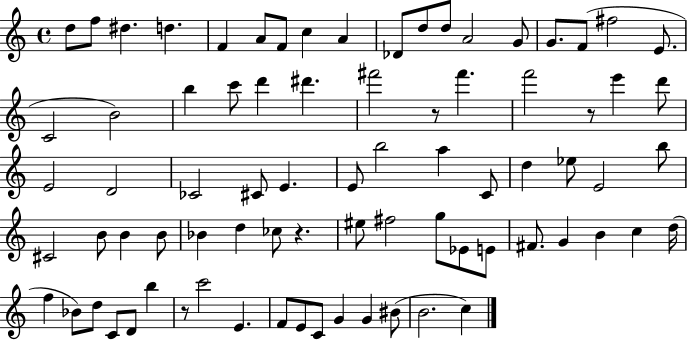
{
  \clef treble
  \time 4/4
  \defaultTimeSignature
  \key c \major
  d''8 f''8 dis''4. d''4. | f'4 a'8 f'8 c''4 a'4 | des'8 d''8 d''8 a'2 g'8 | g'8. f'8( fis''2 e'8. | \break c'2 b'2) | b''4 c'''8 d'''4 dis'''4. | fis'''2 r8 fis'''4. | f'''2 r8 e'''4 d'''8 | \break e'2 d'2 | ces'2 cis'8 e'4. | e'8 b''2 a''4 c'8 | d''4 ees''8 e'2 b''8 | \break cis'2 b'8 b'4 b'8 | bes'4 d''4 ces''8 r4. | eis''8 fis''2 g''8 ees'8 e'8 | fis'8. g'4 b'4 c''4 d''16( | \break f''4 bes'8) d''8 c'8 d'8 b''4 | r8 c'''2 e'4. | f'8 e'8 c'8 g'4 g'4 bis'8( | b'2. c''4) | \break \bar "|."
}